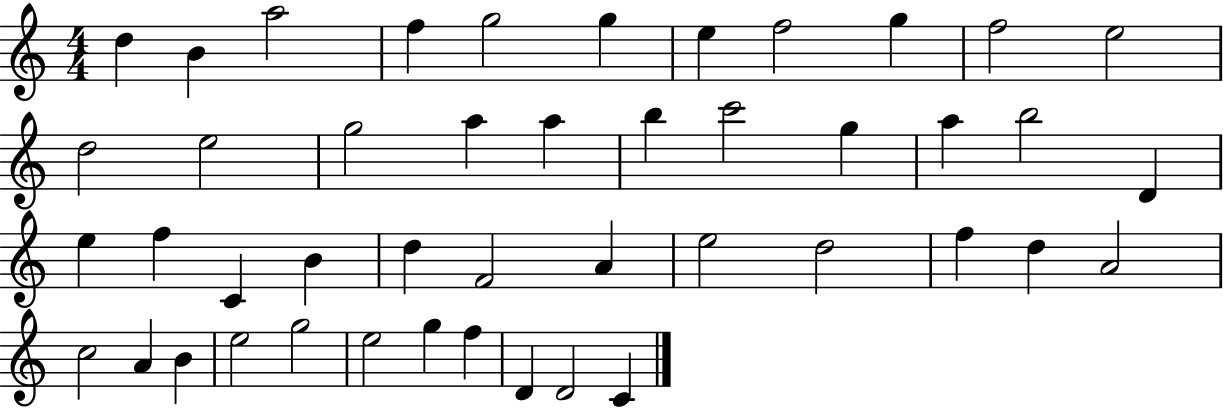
{
  \clef treble
  \numericTimeSignature
  \time 4/4
  \key c \major
  d''4 b'4 a''2 | f''4 g''2 g''4 | e''4 f''2 g''4 | f''2 e''2 | \break d''2 e''2 | g''2 a''4 a''4 | b''4 c'''2 g''4 | a''4 b''2 d'4 | \break e''4 f''4 c'4 b'4 | d''4 f'2 a'4 | e''2 d''2 | f''4 d''4 a'2 | \break c''2 a'4 b'4 | e''2 g''2 | e''2 g''4 f''4 | d'4 d'2 c'4 | \break \bar "|."
}